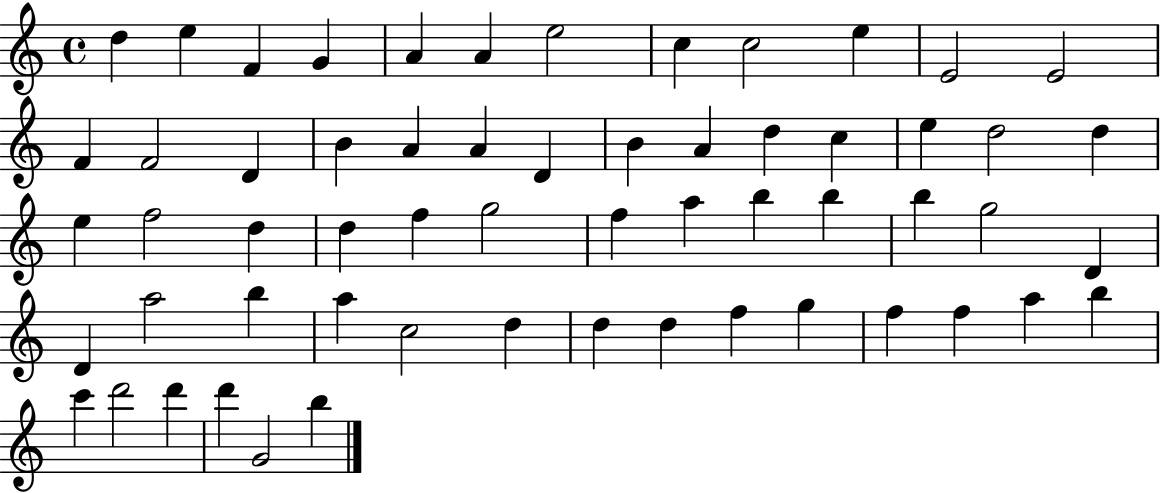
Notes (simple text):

D5/q E5/q F4/q G4/q A4/q A4/q E5/h C5/q C5/h E5/q E4/h E4/h F4/q F4/h D4/q B4/q A4/q A4/q D4/q B4/q A4/q D5/q C5/q E5/q D5/h D5/q E5/q F5/h D5/q D5/q F5/q G5/h F5/q A5/q B5/q B5/q B5/q G5/h D4/q D4/q A5/h B5/q A5/q C5/h D5/q D5/q D5/q F5/q G5/q F5/q F5/q A5/q B5/q C6/q D6/h D6/q D6/q G4/h B5/q